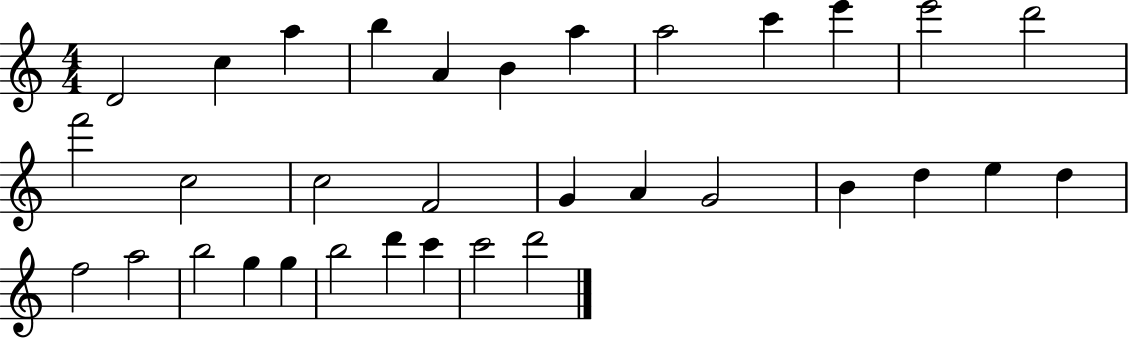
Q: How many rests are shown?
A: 0